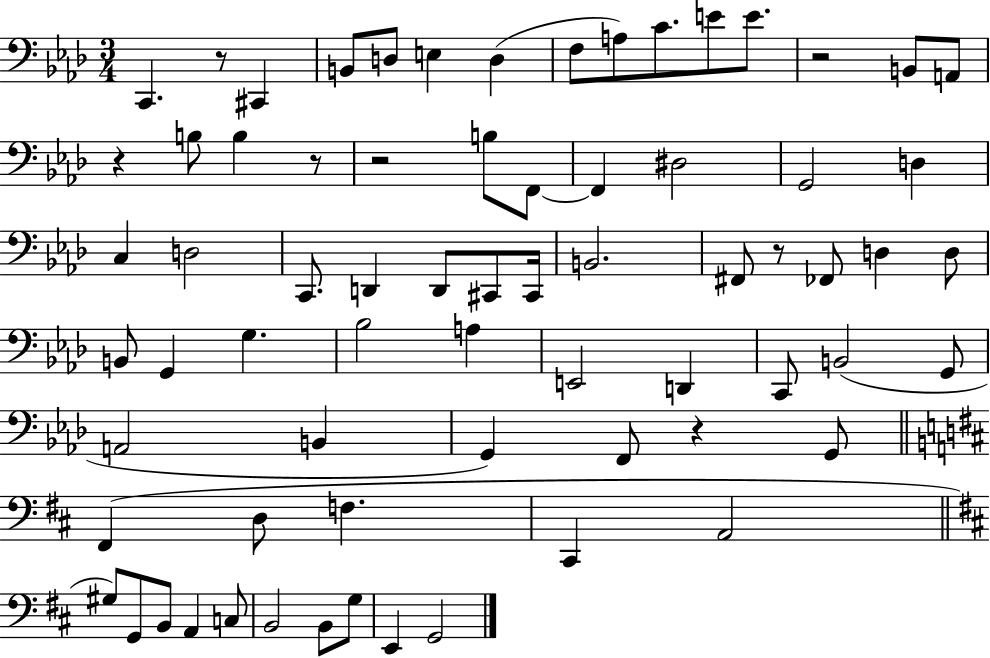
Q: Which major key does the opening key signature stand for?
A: Ab major